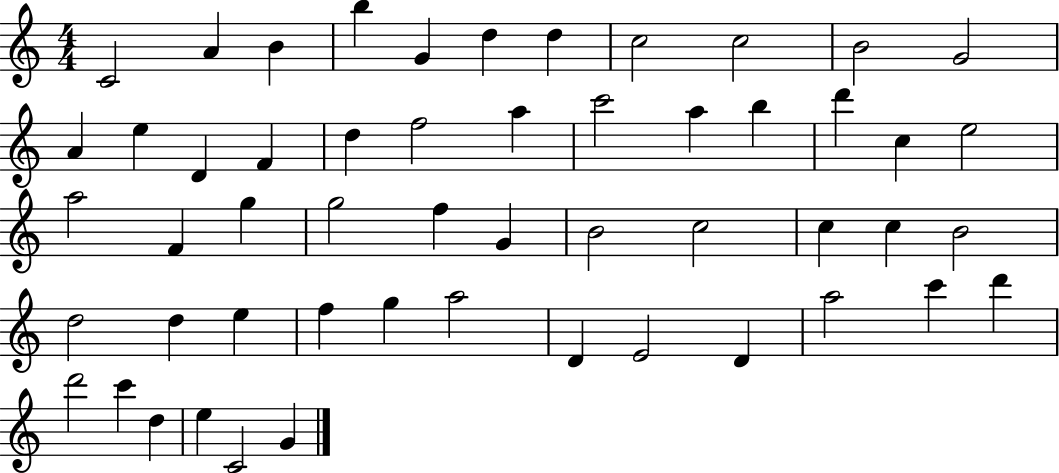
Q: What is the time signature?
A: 4/4